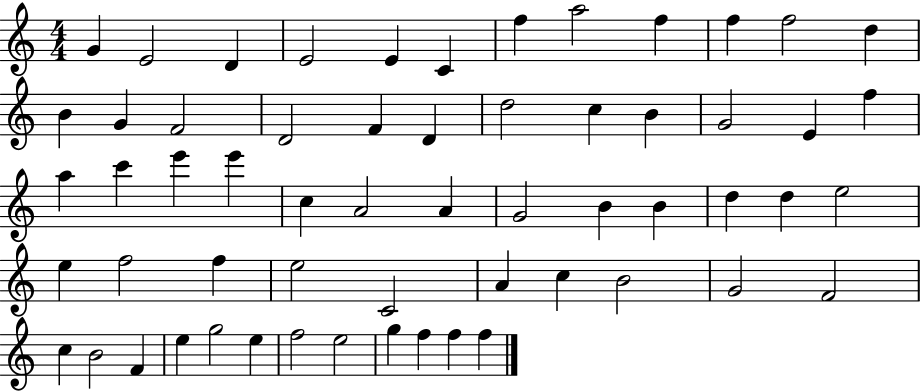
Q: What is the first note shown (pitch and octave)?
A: G4